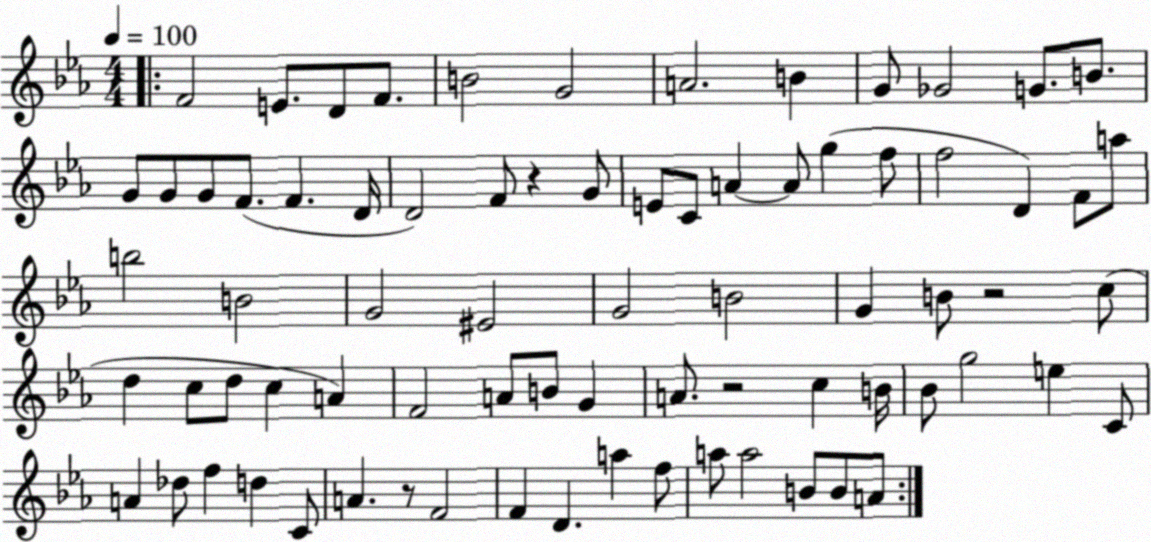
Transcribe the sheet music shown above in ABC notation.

X:1
T:
M:4/4
L:1/8
Q:1/4=100
K:Eb
|: F4 =E3/2 D F3/2 | =B4 G4 | =A6 =B2 | G _G4 =G3/2 =B3/2 |
G G G (F3/2 F3 D/2 | D4) F z2 G | =E C =A2- =A (g2 f | f4 D2) F =a |
=b4 =B4 | G4 ^E4 | G4 =B4 | G2 =B z4 (c |
d2 c d c2 =A2) | F4 =A =B G2 | =A3/2 z4 c2 =B/2 | B g4 =e2 C |
=A2 _d f2 =d2 C | =A3 z F4 | F2 D3 =a2 f | =a =a4 =B =B =A :|